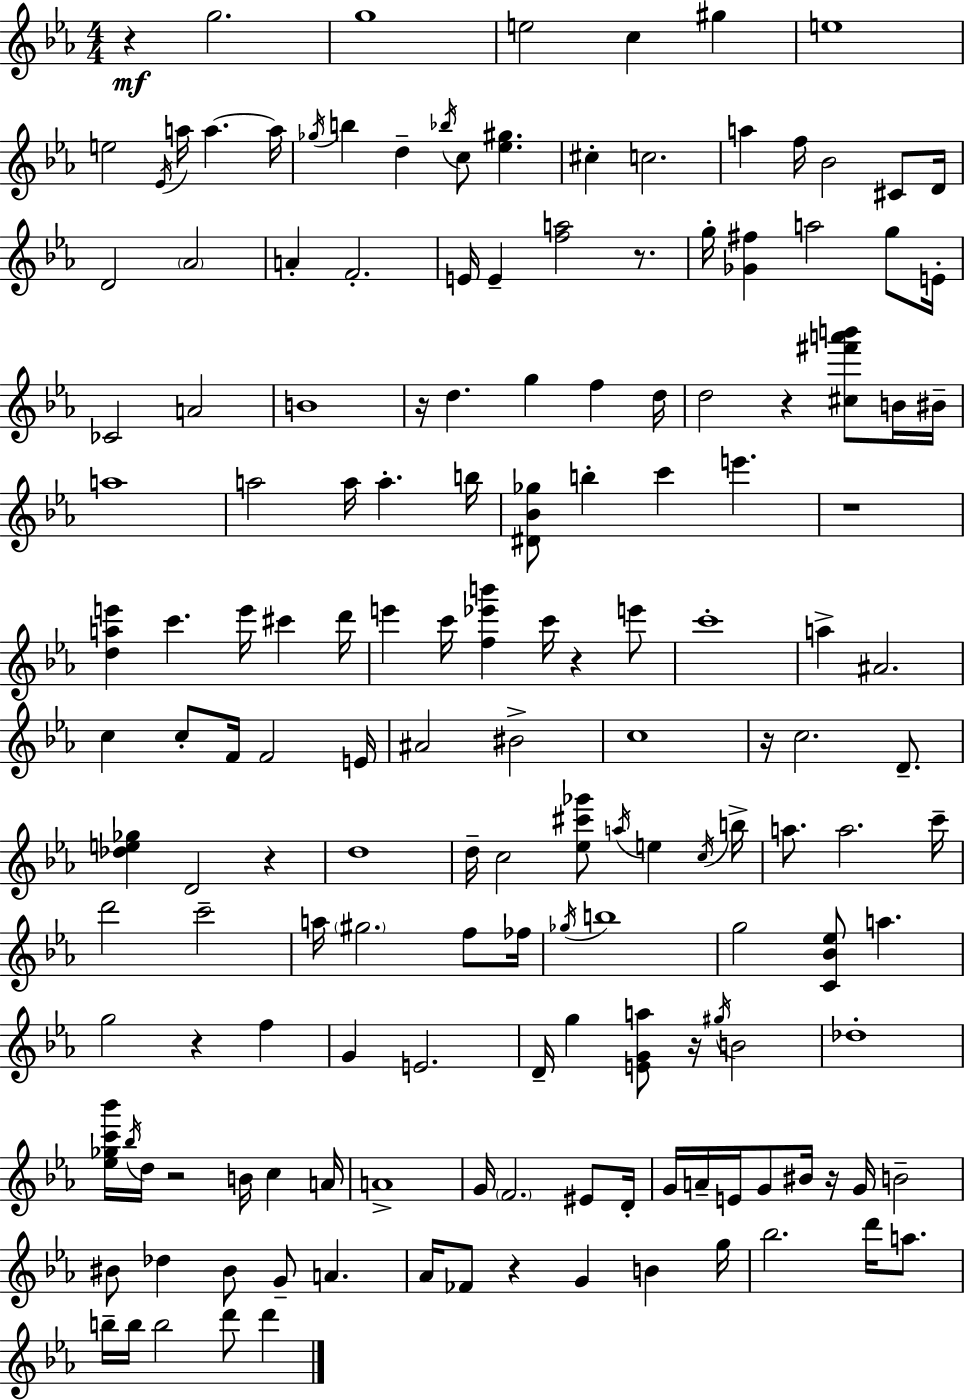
X:1
T:
M:4/4
L:1/8
K:Cm
!mf!z2 g6 | g8 | =e4 c2 ^g2 | =e8 |
=e4 {/_E/2} =a/2 =a3- =a/2 | {/_g/2} =b2 !tenuto!d2 {/_b/2} c [e^g]3 | .^c2 =c6 | =a2 f/2 B4 ^C D/2 |
D4 A4 | .=A2 .F6 | =E/2 !tenuto!=E2 [f=a]4 z3/2 | .g/2 [_G^f]2 =a4 =g .=E/2 |
_C4 =A4 | =B8 | z/2 d3 g2 f2 d/2 | d4 z2 [^c^f'=a'=b'] =B/2 !tenuto!^B/2 |
=a8 | =a4 =a/2 .=a3 =b/2 | [^DB_g] .=b2 c'2 =e'3 | z8 |
[d=a=e']2 c'3 =e'/2 ^c'2 d'/2 | =e'2 c'/2 [f_e'=b']2 c'/2 z2 =e' | .c'8 | !accent!=a2 ^A6 |
c2 .c F/2 F4 =E/2 | ^A4 !accent!^B4 | c8 | z/2 c6 !tenuto!D3/2 |
[_d=e_g]2 =D4 z2 | d8 | !tenuto!d/2 c4 [e^c'_g'] {/=a/2} =e2 {/=c/2} !accent!=b/2 | =a3/2 =a6 !tenuto!c'/2 |
d'4 !tenuto!c'4 | =a/2 ^g6 f _f/2 | {/_g/2} =b8 | g4 [CBe] =a3 |
g4 z2 f2 | G2 =E6 | !tenuto!D/2 g2 [=EG=a] z/2 {/^g/2} =B4 | ._d8 |
[e_gc'b']/2 {/b/2} d/2 z4 =B/2 c2 =A/2 | !accent!=A8 | G/2 F6 ^E .D/2 | G/2 !tenuto!=A/2 =E/2 G ^B/2 z/2 G/2 !tenuto!=B4 |
^B _d2 ^B !tenuto!G =A3 | A/2 _F z2 G2 =B2 g/2 | b6 d'/2 =a3/2 | !tenuto!=b/2 =b/2 =b4 d' d'2 |]